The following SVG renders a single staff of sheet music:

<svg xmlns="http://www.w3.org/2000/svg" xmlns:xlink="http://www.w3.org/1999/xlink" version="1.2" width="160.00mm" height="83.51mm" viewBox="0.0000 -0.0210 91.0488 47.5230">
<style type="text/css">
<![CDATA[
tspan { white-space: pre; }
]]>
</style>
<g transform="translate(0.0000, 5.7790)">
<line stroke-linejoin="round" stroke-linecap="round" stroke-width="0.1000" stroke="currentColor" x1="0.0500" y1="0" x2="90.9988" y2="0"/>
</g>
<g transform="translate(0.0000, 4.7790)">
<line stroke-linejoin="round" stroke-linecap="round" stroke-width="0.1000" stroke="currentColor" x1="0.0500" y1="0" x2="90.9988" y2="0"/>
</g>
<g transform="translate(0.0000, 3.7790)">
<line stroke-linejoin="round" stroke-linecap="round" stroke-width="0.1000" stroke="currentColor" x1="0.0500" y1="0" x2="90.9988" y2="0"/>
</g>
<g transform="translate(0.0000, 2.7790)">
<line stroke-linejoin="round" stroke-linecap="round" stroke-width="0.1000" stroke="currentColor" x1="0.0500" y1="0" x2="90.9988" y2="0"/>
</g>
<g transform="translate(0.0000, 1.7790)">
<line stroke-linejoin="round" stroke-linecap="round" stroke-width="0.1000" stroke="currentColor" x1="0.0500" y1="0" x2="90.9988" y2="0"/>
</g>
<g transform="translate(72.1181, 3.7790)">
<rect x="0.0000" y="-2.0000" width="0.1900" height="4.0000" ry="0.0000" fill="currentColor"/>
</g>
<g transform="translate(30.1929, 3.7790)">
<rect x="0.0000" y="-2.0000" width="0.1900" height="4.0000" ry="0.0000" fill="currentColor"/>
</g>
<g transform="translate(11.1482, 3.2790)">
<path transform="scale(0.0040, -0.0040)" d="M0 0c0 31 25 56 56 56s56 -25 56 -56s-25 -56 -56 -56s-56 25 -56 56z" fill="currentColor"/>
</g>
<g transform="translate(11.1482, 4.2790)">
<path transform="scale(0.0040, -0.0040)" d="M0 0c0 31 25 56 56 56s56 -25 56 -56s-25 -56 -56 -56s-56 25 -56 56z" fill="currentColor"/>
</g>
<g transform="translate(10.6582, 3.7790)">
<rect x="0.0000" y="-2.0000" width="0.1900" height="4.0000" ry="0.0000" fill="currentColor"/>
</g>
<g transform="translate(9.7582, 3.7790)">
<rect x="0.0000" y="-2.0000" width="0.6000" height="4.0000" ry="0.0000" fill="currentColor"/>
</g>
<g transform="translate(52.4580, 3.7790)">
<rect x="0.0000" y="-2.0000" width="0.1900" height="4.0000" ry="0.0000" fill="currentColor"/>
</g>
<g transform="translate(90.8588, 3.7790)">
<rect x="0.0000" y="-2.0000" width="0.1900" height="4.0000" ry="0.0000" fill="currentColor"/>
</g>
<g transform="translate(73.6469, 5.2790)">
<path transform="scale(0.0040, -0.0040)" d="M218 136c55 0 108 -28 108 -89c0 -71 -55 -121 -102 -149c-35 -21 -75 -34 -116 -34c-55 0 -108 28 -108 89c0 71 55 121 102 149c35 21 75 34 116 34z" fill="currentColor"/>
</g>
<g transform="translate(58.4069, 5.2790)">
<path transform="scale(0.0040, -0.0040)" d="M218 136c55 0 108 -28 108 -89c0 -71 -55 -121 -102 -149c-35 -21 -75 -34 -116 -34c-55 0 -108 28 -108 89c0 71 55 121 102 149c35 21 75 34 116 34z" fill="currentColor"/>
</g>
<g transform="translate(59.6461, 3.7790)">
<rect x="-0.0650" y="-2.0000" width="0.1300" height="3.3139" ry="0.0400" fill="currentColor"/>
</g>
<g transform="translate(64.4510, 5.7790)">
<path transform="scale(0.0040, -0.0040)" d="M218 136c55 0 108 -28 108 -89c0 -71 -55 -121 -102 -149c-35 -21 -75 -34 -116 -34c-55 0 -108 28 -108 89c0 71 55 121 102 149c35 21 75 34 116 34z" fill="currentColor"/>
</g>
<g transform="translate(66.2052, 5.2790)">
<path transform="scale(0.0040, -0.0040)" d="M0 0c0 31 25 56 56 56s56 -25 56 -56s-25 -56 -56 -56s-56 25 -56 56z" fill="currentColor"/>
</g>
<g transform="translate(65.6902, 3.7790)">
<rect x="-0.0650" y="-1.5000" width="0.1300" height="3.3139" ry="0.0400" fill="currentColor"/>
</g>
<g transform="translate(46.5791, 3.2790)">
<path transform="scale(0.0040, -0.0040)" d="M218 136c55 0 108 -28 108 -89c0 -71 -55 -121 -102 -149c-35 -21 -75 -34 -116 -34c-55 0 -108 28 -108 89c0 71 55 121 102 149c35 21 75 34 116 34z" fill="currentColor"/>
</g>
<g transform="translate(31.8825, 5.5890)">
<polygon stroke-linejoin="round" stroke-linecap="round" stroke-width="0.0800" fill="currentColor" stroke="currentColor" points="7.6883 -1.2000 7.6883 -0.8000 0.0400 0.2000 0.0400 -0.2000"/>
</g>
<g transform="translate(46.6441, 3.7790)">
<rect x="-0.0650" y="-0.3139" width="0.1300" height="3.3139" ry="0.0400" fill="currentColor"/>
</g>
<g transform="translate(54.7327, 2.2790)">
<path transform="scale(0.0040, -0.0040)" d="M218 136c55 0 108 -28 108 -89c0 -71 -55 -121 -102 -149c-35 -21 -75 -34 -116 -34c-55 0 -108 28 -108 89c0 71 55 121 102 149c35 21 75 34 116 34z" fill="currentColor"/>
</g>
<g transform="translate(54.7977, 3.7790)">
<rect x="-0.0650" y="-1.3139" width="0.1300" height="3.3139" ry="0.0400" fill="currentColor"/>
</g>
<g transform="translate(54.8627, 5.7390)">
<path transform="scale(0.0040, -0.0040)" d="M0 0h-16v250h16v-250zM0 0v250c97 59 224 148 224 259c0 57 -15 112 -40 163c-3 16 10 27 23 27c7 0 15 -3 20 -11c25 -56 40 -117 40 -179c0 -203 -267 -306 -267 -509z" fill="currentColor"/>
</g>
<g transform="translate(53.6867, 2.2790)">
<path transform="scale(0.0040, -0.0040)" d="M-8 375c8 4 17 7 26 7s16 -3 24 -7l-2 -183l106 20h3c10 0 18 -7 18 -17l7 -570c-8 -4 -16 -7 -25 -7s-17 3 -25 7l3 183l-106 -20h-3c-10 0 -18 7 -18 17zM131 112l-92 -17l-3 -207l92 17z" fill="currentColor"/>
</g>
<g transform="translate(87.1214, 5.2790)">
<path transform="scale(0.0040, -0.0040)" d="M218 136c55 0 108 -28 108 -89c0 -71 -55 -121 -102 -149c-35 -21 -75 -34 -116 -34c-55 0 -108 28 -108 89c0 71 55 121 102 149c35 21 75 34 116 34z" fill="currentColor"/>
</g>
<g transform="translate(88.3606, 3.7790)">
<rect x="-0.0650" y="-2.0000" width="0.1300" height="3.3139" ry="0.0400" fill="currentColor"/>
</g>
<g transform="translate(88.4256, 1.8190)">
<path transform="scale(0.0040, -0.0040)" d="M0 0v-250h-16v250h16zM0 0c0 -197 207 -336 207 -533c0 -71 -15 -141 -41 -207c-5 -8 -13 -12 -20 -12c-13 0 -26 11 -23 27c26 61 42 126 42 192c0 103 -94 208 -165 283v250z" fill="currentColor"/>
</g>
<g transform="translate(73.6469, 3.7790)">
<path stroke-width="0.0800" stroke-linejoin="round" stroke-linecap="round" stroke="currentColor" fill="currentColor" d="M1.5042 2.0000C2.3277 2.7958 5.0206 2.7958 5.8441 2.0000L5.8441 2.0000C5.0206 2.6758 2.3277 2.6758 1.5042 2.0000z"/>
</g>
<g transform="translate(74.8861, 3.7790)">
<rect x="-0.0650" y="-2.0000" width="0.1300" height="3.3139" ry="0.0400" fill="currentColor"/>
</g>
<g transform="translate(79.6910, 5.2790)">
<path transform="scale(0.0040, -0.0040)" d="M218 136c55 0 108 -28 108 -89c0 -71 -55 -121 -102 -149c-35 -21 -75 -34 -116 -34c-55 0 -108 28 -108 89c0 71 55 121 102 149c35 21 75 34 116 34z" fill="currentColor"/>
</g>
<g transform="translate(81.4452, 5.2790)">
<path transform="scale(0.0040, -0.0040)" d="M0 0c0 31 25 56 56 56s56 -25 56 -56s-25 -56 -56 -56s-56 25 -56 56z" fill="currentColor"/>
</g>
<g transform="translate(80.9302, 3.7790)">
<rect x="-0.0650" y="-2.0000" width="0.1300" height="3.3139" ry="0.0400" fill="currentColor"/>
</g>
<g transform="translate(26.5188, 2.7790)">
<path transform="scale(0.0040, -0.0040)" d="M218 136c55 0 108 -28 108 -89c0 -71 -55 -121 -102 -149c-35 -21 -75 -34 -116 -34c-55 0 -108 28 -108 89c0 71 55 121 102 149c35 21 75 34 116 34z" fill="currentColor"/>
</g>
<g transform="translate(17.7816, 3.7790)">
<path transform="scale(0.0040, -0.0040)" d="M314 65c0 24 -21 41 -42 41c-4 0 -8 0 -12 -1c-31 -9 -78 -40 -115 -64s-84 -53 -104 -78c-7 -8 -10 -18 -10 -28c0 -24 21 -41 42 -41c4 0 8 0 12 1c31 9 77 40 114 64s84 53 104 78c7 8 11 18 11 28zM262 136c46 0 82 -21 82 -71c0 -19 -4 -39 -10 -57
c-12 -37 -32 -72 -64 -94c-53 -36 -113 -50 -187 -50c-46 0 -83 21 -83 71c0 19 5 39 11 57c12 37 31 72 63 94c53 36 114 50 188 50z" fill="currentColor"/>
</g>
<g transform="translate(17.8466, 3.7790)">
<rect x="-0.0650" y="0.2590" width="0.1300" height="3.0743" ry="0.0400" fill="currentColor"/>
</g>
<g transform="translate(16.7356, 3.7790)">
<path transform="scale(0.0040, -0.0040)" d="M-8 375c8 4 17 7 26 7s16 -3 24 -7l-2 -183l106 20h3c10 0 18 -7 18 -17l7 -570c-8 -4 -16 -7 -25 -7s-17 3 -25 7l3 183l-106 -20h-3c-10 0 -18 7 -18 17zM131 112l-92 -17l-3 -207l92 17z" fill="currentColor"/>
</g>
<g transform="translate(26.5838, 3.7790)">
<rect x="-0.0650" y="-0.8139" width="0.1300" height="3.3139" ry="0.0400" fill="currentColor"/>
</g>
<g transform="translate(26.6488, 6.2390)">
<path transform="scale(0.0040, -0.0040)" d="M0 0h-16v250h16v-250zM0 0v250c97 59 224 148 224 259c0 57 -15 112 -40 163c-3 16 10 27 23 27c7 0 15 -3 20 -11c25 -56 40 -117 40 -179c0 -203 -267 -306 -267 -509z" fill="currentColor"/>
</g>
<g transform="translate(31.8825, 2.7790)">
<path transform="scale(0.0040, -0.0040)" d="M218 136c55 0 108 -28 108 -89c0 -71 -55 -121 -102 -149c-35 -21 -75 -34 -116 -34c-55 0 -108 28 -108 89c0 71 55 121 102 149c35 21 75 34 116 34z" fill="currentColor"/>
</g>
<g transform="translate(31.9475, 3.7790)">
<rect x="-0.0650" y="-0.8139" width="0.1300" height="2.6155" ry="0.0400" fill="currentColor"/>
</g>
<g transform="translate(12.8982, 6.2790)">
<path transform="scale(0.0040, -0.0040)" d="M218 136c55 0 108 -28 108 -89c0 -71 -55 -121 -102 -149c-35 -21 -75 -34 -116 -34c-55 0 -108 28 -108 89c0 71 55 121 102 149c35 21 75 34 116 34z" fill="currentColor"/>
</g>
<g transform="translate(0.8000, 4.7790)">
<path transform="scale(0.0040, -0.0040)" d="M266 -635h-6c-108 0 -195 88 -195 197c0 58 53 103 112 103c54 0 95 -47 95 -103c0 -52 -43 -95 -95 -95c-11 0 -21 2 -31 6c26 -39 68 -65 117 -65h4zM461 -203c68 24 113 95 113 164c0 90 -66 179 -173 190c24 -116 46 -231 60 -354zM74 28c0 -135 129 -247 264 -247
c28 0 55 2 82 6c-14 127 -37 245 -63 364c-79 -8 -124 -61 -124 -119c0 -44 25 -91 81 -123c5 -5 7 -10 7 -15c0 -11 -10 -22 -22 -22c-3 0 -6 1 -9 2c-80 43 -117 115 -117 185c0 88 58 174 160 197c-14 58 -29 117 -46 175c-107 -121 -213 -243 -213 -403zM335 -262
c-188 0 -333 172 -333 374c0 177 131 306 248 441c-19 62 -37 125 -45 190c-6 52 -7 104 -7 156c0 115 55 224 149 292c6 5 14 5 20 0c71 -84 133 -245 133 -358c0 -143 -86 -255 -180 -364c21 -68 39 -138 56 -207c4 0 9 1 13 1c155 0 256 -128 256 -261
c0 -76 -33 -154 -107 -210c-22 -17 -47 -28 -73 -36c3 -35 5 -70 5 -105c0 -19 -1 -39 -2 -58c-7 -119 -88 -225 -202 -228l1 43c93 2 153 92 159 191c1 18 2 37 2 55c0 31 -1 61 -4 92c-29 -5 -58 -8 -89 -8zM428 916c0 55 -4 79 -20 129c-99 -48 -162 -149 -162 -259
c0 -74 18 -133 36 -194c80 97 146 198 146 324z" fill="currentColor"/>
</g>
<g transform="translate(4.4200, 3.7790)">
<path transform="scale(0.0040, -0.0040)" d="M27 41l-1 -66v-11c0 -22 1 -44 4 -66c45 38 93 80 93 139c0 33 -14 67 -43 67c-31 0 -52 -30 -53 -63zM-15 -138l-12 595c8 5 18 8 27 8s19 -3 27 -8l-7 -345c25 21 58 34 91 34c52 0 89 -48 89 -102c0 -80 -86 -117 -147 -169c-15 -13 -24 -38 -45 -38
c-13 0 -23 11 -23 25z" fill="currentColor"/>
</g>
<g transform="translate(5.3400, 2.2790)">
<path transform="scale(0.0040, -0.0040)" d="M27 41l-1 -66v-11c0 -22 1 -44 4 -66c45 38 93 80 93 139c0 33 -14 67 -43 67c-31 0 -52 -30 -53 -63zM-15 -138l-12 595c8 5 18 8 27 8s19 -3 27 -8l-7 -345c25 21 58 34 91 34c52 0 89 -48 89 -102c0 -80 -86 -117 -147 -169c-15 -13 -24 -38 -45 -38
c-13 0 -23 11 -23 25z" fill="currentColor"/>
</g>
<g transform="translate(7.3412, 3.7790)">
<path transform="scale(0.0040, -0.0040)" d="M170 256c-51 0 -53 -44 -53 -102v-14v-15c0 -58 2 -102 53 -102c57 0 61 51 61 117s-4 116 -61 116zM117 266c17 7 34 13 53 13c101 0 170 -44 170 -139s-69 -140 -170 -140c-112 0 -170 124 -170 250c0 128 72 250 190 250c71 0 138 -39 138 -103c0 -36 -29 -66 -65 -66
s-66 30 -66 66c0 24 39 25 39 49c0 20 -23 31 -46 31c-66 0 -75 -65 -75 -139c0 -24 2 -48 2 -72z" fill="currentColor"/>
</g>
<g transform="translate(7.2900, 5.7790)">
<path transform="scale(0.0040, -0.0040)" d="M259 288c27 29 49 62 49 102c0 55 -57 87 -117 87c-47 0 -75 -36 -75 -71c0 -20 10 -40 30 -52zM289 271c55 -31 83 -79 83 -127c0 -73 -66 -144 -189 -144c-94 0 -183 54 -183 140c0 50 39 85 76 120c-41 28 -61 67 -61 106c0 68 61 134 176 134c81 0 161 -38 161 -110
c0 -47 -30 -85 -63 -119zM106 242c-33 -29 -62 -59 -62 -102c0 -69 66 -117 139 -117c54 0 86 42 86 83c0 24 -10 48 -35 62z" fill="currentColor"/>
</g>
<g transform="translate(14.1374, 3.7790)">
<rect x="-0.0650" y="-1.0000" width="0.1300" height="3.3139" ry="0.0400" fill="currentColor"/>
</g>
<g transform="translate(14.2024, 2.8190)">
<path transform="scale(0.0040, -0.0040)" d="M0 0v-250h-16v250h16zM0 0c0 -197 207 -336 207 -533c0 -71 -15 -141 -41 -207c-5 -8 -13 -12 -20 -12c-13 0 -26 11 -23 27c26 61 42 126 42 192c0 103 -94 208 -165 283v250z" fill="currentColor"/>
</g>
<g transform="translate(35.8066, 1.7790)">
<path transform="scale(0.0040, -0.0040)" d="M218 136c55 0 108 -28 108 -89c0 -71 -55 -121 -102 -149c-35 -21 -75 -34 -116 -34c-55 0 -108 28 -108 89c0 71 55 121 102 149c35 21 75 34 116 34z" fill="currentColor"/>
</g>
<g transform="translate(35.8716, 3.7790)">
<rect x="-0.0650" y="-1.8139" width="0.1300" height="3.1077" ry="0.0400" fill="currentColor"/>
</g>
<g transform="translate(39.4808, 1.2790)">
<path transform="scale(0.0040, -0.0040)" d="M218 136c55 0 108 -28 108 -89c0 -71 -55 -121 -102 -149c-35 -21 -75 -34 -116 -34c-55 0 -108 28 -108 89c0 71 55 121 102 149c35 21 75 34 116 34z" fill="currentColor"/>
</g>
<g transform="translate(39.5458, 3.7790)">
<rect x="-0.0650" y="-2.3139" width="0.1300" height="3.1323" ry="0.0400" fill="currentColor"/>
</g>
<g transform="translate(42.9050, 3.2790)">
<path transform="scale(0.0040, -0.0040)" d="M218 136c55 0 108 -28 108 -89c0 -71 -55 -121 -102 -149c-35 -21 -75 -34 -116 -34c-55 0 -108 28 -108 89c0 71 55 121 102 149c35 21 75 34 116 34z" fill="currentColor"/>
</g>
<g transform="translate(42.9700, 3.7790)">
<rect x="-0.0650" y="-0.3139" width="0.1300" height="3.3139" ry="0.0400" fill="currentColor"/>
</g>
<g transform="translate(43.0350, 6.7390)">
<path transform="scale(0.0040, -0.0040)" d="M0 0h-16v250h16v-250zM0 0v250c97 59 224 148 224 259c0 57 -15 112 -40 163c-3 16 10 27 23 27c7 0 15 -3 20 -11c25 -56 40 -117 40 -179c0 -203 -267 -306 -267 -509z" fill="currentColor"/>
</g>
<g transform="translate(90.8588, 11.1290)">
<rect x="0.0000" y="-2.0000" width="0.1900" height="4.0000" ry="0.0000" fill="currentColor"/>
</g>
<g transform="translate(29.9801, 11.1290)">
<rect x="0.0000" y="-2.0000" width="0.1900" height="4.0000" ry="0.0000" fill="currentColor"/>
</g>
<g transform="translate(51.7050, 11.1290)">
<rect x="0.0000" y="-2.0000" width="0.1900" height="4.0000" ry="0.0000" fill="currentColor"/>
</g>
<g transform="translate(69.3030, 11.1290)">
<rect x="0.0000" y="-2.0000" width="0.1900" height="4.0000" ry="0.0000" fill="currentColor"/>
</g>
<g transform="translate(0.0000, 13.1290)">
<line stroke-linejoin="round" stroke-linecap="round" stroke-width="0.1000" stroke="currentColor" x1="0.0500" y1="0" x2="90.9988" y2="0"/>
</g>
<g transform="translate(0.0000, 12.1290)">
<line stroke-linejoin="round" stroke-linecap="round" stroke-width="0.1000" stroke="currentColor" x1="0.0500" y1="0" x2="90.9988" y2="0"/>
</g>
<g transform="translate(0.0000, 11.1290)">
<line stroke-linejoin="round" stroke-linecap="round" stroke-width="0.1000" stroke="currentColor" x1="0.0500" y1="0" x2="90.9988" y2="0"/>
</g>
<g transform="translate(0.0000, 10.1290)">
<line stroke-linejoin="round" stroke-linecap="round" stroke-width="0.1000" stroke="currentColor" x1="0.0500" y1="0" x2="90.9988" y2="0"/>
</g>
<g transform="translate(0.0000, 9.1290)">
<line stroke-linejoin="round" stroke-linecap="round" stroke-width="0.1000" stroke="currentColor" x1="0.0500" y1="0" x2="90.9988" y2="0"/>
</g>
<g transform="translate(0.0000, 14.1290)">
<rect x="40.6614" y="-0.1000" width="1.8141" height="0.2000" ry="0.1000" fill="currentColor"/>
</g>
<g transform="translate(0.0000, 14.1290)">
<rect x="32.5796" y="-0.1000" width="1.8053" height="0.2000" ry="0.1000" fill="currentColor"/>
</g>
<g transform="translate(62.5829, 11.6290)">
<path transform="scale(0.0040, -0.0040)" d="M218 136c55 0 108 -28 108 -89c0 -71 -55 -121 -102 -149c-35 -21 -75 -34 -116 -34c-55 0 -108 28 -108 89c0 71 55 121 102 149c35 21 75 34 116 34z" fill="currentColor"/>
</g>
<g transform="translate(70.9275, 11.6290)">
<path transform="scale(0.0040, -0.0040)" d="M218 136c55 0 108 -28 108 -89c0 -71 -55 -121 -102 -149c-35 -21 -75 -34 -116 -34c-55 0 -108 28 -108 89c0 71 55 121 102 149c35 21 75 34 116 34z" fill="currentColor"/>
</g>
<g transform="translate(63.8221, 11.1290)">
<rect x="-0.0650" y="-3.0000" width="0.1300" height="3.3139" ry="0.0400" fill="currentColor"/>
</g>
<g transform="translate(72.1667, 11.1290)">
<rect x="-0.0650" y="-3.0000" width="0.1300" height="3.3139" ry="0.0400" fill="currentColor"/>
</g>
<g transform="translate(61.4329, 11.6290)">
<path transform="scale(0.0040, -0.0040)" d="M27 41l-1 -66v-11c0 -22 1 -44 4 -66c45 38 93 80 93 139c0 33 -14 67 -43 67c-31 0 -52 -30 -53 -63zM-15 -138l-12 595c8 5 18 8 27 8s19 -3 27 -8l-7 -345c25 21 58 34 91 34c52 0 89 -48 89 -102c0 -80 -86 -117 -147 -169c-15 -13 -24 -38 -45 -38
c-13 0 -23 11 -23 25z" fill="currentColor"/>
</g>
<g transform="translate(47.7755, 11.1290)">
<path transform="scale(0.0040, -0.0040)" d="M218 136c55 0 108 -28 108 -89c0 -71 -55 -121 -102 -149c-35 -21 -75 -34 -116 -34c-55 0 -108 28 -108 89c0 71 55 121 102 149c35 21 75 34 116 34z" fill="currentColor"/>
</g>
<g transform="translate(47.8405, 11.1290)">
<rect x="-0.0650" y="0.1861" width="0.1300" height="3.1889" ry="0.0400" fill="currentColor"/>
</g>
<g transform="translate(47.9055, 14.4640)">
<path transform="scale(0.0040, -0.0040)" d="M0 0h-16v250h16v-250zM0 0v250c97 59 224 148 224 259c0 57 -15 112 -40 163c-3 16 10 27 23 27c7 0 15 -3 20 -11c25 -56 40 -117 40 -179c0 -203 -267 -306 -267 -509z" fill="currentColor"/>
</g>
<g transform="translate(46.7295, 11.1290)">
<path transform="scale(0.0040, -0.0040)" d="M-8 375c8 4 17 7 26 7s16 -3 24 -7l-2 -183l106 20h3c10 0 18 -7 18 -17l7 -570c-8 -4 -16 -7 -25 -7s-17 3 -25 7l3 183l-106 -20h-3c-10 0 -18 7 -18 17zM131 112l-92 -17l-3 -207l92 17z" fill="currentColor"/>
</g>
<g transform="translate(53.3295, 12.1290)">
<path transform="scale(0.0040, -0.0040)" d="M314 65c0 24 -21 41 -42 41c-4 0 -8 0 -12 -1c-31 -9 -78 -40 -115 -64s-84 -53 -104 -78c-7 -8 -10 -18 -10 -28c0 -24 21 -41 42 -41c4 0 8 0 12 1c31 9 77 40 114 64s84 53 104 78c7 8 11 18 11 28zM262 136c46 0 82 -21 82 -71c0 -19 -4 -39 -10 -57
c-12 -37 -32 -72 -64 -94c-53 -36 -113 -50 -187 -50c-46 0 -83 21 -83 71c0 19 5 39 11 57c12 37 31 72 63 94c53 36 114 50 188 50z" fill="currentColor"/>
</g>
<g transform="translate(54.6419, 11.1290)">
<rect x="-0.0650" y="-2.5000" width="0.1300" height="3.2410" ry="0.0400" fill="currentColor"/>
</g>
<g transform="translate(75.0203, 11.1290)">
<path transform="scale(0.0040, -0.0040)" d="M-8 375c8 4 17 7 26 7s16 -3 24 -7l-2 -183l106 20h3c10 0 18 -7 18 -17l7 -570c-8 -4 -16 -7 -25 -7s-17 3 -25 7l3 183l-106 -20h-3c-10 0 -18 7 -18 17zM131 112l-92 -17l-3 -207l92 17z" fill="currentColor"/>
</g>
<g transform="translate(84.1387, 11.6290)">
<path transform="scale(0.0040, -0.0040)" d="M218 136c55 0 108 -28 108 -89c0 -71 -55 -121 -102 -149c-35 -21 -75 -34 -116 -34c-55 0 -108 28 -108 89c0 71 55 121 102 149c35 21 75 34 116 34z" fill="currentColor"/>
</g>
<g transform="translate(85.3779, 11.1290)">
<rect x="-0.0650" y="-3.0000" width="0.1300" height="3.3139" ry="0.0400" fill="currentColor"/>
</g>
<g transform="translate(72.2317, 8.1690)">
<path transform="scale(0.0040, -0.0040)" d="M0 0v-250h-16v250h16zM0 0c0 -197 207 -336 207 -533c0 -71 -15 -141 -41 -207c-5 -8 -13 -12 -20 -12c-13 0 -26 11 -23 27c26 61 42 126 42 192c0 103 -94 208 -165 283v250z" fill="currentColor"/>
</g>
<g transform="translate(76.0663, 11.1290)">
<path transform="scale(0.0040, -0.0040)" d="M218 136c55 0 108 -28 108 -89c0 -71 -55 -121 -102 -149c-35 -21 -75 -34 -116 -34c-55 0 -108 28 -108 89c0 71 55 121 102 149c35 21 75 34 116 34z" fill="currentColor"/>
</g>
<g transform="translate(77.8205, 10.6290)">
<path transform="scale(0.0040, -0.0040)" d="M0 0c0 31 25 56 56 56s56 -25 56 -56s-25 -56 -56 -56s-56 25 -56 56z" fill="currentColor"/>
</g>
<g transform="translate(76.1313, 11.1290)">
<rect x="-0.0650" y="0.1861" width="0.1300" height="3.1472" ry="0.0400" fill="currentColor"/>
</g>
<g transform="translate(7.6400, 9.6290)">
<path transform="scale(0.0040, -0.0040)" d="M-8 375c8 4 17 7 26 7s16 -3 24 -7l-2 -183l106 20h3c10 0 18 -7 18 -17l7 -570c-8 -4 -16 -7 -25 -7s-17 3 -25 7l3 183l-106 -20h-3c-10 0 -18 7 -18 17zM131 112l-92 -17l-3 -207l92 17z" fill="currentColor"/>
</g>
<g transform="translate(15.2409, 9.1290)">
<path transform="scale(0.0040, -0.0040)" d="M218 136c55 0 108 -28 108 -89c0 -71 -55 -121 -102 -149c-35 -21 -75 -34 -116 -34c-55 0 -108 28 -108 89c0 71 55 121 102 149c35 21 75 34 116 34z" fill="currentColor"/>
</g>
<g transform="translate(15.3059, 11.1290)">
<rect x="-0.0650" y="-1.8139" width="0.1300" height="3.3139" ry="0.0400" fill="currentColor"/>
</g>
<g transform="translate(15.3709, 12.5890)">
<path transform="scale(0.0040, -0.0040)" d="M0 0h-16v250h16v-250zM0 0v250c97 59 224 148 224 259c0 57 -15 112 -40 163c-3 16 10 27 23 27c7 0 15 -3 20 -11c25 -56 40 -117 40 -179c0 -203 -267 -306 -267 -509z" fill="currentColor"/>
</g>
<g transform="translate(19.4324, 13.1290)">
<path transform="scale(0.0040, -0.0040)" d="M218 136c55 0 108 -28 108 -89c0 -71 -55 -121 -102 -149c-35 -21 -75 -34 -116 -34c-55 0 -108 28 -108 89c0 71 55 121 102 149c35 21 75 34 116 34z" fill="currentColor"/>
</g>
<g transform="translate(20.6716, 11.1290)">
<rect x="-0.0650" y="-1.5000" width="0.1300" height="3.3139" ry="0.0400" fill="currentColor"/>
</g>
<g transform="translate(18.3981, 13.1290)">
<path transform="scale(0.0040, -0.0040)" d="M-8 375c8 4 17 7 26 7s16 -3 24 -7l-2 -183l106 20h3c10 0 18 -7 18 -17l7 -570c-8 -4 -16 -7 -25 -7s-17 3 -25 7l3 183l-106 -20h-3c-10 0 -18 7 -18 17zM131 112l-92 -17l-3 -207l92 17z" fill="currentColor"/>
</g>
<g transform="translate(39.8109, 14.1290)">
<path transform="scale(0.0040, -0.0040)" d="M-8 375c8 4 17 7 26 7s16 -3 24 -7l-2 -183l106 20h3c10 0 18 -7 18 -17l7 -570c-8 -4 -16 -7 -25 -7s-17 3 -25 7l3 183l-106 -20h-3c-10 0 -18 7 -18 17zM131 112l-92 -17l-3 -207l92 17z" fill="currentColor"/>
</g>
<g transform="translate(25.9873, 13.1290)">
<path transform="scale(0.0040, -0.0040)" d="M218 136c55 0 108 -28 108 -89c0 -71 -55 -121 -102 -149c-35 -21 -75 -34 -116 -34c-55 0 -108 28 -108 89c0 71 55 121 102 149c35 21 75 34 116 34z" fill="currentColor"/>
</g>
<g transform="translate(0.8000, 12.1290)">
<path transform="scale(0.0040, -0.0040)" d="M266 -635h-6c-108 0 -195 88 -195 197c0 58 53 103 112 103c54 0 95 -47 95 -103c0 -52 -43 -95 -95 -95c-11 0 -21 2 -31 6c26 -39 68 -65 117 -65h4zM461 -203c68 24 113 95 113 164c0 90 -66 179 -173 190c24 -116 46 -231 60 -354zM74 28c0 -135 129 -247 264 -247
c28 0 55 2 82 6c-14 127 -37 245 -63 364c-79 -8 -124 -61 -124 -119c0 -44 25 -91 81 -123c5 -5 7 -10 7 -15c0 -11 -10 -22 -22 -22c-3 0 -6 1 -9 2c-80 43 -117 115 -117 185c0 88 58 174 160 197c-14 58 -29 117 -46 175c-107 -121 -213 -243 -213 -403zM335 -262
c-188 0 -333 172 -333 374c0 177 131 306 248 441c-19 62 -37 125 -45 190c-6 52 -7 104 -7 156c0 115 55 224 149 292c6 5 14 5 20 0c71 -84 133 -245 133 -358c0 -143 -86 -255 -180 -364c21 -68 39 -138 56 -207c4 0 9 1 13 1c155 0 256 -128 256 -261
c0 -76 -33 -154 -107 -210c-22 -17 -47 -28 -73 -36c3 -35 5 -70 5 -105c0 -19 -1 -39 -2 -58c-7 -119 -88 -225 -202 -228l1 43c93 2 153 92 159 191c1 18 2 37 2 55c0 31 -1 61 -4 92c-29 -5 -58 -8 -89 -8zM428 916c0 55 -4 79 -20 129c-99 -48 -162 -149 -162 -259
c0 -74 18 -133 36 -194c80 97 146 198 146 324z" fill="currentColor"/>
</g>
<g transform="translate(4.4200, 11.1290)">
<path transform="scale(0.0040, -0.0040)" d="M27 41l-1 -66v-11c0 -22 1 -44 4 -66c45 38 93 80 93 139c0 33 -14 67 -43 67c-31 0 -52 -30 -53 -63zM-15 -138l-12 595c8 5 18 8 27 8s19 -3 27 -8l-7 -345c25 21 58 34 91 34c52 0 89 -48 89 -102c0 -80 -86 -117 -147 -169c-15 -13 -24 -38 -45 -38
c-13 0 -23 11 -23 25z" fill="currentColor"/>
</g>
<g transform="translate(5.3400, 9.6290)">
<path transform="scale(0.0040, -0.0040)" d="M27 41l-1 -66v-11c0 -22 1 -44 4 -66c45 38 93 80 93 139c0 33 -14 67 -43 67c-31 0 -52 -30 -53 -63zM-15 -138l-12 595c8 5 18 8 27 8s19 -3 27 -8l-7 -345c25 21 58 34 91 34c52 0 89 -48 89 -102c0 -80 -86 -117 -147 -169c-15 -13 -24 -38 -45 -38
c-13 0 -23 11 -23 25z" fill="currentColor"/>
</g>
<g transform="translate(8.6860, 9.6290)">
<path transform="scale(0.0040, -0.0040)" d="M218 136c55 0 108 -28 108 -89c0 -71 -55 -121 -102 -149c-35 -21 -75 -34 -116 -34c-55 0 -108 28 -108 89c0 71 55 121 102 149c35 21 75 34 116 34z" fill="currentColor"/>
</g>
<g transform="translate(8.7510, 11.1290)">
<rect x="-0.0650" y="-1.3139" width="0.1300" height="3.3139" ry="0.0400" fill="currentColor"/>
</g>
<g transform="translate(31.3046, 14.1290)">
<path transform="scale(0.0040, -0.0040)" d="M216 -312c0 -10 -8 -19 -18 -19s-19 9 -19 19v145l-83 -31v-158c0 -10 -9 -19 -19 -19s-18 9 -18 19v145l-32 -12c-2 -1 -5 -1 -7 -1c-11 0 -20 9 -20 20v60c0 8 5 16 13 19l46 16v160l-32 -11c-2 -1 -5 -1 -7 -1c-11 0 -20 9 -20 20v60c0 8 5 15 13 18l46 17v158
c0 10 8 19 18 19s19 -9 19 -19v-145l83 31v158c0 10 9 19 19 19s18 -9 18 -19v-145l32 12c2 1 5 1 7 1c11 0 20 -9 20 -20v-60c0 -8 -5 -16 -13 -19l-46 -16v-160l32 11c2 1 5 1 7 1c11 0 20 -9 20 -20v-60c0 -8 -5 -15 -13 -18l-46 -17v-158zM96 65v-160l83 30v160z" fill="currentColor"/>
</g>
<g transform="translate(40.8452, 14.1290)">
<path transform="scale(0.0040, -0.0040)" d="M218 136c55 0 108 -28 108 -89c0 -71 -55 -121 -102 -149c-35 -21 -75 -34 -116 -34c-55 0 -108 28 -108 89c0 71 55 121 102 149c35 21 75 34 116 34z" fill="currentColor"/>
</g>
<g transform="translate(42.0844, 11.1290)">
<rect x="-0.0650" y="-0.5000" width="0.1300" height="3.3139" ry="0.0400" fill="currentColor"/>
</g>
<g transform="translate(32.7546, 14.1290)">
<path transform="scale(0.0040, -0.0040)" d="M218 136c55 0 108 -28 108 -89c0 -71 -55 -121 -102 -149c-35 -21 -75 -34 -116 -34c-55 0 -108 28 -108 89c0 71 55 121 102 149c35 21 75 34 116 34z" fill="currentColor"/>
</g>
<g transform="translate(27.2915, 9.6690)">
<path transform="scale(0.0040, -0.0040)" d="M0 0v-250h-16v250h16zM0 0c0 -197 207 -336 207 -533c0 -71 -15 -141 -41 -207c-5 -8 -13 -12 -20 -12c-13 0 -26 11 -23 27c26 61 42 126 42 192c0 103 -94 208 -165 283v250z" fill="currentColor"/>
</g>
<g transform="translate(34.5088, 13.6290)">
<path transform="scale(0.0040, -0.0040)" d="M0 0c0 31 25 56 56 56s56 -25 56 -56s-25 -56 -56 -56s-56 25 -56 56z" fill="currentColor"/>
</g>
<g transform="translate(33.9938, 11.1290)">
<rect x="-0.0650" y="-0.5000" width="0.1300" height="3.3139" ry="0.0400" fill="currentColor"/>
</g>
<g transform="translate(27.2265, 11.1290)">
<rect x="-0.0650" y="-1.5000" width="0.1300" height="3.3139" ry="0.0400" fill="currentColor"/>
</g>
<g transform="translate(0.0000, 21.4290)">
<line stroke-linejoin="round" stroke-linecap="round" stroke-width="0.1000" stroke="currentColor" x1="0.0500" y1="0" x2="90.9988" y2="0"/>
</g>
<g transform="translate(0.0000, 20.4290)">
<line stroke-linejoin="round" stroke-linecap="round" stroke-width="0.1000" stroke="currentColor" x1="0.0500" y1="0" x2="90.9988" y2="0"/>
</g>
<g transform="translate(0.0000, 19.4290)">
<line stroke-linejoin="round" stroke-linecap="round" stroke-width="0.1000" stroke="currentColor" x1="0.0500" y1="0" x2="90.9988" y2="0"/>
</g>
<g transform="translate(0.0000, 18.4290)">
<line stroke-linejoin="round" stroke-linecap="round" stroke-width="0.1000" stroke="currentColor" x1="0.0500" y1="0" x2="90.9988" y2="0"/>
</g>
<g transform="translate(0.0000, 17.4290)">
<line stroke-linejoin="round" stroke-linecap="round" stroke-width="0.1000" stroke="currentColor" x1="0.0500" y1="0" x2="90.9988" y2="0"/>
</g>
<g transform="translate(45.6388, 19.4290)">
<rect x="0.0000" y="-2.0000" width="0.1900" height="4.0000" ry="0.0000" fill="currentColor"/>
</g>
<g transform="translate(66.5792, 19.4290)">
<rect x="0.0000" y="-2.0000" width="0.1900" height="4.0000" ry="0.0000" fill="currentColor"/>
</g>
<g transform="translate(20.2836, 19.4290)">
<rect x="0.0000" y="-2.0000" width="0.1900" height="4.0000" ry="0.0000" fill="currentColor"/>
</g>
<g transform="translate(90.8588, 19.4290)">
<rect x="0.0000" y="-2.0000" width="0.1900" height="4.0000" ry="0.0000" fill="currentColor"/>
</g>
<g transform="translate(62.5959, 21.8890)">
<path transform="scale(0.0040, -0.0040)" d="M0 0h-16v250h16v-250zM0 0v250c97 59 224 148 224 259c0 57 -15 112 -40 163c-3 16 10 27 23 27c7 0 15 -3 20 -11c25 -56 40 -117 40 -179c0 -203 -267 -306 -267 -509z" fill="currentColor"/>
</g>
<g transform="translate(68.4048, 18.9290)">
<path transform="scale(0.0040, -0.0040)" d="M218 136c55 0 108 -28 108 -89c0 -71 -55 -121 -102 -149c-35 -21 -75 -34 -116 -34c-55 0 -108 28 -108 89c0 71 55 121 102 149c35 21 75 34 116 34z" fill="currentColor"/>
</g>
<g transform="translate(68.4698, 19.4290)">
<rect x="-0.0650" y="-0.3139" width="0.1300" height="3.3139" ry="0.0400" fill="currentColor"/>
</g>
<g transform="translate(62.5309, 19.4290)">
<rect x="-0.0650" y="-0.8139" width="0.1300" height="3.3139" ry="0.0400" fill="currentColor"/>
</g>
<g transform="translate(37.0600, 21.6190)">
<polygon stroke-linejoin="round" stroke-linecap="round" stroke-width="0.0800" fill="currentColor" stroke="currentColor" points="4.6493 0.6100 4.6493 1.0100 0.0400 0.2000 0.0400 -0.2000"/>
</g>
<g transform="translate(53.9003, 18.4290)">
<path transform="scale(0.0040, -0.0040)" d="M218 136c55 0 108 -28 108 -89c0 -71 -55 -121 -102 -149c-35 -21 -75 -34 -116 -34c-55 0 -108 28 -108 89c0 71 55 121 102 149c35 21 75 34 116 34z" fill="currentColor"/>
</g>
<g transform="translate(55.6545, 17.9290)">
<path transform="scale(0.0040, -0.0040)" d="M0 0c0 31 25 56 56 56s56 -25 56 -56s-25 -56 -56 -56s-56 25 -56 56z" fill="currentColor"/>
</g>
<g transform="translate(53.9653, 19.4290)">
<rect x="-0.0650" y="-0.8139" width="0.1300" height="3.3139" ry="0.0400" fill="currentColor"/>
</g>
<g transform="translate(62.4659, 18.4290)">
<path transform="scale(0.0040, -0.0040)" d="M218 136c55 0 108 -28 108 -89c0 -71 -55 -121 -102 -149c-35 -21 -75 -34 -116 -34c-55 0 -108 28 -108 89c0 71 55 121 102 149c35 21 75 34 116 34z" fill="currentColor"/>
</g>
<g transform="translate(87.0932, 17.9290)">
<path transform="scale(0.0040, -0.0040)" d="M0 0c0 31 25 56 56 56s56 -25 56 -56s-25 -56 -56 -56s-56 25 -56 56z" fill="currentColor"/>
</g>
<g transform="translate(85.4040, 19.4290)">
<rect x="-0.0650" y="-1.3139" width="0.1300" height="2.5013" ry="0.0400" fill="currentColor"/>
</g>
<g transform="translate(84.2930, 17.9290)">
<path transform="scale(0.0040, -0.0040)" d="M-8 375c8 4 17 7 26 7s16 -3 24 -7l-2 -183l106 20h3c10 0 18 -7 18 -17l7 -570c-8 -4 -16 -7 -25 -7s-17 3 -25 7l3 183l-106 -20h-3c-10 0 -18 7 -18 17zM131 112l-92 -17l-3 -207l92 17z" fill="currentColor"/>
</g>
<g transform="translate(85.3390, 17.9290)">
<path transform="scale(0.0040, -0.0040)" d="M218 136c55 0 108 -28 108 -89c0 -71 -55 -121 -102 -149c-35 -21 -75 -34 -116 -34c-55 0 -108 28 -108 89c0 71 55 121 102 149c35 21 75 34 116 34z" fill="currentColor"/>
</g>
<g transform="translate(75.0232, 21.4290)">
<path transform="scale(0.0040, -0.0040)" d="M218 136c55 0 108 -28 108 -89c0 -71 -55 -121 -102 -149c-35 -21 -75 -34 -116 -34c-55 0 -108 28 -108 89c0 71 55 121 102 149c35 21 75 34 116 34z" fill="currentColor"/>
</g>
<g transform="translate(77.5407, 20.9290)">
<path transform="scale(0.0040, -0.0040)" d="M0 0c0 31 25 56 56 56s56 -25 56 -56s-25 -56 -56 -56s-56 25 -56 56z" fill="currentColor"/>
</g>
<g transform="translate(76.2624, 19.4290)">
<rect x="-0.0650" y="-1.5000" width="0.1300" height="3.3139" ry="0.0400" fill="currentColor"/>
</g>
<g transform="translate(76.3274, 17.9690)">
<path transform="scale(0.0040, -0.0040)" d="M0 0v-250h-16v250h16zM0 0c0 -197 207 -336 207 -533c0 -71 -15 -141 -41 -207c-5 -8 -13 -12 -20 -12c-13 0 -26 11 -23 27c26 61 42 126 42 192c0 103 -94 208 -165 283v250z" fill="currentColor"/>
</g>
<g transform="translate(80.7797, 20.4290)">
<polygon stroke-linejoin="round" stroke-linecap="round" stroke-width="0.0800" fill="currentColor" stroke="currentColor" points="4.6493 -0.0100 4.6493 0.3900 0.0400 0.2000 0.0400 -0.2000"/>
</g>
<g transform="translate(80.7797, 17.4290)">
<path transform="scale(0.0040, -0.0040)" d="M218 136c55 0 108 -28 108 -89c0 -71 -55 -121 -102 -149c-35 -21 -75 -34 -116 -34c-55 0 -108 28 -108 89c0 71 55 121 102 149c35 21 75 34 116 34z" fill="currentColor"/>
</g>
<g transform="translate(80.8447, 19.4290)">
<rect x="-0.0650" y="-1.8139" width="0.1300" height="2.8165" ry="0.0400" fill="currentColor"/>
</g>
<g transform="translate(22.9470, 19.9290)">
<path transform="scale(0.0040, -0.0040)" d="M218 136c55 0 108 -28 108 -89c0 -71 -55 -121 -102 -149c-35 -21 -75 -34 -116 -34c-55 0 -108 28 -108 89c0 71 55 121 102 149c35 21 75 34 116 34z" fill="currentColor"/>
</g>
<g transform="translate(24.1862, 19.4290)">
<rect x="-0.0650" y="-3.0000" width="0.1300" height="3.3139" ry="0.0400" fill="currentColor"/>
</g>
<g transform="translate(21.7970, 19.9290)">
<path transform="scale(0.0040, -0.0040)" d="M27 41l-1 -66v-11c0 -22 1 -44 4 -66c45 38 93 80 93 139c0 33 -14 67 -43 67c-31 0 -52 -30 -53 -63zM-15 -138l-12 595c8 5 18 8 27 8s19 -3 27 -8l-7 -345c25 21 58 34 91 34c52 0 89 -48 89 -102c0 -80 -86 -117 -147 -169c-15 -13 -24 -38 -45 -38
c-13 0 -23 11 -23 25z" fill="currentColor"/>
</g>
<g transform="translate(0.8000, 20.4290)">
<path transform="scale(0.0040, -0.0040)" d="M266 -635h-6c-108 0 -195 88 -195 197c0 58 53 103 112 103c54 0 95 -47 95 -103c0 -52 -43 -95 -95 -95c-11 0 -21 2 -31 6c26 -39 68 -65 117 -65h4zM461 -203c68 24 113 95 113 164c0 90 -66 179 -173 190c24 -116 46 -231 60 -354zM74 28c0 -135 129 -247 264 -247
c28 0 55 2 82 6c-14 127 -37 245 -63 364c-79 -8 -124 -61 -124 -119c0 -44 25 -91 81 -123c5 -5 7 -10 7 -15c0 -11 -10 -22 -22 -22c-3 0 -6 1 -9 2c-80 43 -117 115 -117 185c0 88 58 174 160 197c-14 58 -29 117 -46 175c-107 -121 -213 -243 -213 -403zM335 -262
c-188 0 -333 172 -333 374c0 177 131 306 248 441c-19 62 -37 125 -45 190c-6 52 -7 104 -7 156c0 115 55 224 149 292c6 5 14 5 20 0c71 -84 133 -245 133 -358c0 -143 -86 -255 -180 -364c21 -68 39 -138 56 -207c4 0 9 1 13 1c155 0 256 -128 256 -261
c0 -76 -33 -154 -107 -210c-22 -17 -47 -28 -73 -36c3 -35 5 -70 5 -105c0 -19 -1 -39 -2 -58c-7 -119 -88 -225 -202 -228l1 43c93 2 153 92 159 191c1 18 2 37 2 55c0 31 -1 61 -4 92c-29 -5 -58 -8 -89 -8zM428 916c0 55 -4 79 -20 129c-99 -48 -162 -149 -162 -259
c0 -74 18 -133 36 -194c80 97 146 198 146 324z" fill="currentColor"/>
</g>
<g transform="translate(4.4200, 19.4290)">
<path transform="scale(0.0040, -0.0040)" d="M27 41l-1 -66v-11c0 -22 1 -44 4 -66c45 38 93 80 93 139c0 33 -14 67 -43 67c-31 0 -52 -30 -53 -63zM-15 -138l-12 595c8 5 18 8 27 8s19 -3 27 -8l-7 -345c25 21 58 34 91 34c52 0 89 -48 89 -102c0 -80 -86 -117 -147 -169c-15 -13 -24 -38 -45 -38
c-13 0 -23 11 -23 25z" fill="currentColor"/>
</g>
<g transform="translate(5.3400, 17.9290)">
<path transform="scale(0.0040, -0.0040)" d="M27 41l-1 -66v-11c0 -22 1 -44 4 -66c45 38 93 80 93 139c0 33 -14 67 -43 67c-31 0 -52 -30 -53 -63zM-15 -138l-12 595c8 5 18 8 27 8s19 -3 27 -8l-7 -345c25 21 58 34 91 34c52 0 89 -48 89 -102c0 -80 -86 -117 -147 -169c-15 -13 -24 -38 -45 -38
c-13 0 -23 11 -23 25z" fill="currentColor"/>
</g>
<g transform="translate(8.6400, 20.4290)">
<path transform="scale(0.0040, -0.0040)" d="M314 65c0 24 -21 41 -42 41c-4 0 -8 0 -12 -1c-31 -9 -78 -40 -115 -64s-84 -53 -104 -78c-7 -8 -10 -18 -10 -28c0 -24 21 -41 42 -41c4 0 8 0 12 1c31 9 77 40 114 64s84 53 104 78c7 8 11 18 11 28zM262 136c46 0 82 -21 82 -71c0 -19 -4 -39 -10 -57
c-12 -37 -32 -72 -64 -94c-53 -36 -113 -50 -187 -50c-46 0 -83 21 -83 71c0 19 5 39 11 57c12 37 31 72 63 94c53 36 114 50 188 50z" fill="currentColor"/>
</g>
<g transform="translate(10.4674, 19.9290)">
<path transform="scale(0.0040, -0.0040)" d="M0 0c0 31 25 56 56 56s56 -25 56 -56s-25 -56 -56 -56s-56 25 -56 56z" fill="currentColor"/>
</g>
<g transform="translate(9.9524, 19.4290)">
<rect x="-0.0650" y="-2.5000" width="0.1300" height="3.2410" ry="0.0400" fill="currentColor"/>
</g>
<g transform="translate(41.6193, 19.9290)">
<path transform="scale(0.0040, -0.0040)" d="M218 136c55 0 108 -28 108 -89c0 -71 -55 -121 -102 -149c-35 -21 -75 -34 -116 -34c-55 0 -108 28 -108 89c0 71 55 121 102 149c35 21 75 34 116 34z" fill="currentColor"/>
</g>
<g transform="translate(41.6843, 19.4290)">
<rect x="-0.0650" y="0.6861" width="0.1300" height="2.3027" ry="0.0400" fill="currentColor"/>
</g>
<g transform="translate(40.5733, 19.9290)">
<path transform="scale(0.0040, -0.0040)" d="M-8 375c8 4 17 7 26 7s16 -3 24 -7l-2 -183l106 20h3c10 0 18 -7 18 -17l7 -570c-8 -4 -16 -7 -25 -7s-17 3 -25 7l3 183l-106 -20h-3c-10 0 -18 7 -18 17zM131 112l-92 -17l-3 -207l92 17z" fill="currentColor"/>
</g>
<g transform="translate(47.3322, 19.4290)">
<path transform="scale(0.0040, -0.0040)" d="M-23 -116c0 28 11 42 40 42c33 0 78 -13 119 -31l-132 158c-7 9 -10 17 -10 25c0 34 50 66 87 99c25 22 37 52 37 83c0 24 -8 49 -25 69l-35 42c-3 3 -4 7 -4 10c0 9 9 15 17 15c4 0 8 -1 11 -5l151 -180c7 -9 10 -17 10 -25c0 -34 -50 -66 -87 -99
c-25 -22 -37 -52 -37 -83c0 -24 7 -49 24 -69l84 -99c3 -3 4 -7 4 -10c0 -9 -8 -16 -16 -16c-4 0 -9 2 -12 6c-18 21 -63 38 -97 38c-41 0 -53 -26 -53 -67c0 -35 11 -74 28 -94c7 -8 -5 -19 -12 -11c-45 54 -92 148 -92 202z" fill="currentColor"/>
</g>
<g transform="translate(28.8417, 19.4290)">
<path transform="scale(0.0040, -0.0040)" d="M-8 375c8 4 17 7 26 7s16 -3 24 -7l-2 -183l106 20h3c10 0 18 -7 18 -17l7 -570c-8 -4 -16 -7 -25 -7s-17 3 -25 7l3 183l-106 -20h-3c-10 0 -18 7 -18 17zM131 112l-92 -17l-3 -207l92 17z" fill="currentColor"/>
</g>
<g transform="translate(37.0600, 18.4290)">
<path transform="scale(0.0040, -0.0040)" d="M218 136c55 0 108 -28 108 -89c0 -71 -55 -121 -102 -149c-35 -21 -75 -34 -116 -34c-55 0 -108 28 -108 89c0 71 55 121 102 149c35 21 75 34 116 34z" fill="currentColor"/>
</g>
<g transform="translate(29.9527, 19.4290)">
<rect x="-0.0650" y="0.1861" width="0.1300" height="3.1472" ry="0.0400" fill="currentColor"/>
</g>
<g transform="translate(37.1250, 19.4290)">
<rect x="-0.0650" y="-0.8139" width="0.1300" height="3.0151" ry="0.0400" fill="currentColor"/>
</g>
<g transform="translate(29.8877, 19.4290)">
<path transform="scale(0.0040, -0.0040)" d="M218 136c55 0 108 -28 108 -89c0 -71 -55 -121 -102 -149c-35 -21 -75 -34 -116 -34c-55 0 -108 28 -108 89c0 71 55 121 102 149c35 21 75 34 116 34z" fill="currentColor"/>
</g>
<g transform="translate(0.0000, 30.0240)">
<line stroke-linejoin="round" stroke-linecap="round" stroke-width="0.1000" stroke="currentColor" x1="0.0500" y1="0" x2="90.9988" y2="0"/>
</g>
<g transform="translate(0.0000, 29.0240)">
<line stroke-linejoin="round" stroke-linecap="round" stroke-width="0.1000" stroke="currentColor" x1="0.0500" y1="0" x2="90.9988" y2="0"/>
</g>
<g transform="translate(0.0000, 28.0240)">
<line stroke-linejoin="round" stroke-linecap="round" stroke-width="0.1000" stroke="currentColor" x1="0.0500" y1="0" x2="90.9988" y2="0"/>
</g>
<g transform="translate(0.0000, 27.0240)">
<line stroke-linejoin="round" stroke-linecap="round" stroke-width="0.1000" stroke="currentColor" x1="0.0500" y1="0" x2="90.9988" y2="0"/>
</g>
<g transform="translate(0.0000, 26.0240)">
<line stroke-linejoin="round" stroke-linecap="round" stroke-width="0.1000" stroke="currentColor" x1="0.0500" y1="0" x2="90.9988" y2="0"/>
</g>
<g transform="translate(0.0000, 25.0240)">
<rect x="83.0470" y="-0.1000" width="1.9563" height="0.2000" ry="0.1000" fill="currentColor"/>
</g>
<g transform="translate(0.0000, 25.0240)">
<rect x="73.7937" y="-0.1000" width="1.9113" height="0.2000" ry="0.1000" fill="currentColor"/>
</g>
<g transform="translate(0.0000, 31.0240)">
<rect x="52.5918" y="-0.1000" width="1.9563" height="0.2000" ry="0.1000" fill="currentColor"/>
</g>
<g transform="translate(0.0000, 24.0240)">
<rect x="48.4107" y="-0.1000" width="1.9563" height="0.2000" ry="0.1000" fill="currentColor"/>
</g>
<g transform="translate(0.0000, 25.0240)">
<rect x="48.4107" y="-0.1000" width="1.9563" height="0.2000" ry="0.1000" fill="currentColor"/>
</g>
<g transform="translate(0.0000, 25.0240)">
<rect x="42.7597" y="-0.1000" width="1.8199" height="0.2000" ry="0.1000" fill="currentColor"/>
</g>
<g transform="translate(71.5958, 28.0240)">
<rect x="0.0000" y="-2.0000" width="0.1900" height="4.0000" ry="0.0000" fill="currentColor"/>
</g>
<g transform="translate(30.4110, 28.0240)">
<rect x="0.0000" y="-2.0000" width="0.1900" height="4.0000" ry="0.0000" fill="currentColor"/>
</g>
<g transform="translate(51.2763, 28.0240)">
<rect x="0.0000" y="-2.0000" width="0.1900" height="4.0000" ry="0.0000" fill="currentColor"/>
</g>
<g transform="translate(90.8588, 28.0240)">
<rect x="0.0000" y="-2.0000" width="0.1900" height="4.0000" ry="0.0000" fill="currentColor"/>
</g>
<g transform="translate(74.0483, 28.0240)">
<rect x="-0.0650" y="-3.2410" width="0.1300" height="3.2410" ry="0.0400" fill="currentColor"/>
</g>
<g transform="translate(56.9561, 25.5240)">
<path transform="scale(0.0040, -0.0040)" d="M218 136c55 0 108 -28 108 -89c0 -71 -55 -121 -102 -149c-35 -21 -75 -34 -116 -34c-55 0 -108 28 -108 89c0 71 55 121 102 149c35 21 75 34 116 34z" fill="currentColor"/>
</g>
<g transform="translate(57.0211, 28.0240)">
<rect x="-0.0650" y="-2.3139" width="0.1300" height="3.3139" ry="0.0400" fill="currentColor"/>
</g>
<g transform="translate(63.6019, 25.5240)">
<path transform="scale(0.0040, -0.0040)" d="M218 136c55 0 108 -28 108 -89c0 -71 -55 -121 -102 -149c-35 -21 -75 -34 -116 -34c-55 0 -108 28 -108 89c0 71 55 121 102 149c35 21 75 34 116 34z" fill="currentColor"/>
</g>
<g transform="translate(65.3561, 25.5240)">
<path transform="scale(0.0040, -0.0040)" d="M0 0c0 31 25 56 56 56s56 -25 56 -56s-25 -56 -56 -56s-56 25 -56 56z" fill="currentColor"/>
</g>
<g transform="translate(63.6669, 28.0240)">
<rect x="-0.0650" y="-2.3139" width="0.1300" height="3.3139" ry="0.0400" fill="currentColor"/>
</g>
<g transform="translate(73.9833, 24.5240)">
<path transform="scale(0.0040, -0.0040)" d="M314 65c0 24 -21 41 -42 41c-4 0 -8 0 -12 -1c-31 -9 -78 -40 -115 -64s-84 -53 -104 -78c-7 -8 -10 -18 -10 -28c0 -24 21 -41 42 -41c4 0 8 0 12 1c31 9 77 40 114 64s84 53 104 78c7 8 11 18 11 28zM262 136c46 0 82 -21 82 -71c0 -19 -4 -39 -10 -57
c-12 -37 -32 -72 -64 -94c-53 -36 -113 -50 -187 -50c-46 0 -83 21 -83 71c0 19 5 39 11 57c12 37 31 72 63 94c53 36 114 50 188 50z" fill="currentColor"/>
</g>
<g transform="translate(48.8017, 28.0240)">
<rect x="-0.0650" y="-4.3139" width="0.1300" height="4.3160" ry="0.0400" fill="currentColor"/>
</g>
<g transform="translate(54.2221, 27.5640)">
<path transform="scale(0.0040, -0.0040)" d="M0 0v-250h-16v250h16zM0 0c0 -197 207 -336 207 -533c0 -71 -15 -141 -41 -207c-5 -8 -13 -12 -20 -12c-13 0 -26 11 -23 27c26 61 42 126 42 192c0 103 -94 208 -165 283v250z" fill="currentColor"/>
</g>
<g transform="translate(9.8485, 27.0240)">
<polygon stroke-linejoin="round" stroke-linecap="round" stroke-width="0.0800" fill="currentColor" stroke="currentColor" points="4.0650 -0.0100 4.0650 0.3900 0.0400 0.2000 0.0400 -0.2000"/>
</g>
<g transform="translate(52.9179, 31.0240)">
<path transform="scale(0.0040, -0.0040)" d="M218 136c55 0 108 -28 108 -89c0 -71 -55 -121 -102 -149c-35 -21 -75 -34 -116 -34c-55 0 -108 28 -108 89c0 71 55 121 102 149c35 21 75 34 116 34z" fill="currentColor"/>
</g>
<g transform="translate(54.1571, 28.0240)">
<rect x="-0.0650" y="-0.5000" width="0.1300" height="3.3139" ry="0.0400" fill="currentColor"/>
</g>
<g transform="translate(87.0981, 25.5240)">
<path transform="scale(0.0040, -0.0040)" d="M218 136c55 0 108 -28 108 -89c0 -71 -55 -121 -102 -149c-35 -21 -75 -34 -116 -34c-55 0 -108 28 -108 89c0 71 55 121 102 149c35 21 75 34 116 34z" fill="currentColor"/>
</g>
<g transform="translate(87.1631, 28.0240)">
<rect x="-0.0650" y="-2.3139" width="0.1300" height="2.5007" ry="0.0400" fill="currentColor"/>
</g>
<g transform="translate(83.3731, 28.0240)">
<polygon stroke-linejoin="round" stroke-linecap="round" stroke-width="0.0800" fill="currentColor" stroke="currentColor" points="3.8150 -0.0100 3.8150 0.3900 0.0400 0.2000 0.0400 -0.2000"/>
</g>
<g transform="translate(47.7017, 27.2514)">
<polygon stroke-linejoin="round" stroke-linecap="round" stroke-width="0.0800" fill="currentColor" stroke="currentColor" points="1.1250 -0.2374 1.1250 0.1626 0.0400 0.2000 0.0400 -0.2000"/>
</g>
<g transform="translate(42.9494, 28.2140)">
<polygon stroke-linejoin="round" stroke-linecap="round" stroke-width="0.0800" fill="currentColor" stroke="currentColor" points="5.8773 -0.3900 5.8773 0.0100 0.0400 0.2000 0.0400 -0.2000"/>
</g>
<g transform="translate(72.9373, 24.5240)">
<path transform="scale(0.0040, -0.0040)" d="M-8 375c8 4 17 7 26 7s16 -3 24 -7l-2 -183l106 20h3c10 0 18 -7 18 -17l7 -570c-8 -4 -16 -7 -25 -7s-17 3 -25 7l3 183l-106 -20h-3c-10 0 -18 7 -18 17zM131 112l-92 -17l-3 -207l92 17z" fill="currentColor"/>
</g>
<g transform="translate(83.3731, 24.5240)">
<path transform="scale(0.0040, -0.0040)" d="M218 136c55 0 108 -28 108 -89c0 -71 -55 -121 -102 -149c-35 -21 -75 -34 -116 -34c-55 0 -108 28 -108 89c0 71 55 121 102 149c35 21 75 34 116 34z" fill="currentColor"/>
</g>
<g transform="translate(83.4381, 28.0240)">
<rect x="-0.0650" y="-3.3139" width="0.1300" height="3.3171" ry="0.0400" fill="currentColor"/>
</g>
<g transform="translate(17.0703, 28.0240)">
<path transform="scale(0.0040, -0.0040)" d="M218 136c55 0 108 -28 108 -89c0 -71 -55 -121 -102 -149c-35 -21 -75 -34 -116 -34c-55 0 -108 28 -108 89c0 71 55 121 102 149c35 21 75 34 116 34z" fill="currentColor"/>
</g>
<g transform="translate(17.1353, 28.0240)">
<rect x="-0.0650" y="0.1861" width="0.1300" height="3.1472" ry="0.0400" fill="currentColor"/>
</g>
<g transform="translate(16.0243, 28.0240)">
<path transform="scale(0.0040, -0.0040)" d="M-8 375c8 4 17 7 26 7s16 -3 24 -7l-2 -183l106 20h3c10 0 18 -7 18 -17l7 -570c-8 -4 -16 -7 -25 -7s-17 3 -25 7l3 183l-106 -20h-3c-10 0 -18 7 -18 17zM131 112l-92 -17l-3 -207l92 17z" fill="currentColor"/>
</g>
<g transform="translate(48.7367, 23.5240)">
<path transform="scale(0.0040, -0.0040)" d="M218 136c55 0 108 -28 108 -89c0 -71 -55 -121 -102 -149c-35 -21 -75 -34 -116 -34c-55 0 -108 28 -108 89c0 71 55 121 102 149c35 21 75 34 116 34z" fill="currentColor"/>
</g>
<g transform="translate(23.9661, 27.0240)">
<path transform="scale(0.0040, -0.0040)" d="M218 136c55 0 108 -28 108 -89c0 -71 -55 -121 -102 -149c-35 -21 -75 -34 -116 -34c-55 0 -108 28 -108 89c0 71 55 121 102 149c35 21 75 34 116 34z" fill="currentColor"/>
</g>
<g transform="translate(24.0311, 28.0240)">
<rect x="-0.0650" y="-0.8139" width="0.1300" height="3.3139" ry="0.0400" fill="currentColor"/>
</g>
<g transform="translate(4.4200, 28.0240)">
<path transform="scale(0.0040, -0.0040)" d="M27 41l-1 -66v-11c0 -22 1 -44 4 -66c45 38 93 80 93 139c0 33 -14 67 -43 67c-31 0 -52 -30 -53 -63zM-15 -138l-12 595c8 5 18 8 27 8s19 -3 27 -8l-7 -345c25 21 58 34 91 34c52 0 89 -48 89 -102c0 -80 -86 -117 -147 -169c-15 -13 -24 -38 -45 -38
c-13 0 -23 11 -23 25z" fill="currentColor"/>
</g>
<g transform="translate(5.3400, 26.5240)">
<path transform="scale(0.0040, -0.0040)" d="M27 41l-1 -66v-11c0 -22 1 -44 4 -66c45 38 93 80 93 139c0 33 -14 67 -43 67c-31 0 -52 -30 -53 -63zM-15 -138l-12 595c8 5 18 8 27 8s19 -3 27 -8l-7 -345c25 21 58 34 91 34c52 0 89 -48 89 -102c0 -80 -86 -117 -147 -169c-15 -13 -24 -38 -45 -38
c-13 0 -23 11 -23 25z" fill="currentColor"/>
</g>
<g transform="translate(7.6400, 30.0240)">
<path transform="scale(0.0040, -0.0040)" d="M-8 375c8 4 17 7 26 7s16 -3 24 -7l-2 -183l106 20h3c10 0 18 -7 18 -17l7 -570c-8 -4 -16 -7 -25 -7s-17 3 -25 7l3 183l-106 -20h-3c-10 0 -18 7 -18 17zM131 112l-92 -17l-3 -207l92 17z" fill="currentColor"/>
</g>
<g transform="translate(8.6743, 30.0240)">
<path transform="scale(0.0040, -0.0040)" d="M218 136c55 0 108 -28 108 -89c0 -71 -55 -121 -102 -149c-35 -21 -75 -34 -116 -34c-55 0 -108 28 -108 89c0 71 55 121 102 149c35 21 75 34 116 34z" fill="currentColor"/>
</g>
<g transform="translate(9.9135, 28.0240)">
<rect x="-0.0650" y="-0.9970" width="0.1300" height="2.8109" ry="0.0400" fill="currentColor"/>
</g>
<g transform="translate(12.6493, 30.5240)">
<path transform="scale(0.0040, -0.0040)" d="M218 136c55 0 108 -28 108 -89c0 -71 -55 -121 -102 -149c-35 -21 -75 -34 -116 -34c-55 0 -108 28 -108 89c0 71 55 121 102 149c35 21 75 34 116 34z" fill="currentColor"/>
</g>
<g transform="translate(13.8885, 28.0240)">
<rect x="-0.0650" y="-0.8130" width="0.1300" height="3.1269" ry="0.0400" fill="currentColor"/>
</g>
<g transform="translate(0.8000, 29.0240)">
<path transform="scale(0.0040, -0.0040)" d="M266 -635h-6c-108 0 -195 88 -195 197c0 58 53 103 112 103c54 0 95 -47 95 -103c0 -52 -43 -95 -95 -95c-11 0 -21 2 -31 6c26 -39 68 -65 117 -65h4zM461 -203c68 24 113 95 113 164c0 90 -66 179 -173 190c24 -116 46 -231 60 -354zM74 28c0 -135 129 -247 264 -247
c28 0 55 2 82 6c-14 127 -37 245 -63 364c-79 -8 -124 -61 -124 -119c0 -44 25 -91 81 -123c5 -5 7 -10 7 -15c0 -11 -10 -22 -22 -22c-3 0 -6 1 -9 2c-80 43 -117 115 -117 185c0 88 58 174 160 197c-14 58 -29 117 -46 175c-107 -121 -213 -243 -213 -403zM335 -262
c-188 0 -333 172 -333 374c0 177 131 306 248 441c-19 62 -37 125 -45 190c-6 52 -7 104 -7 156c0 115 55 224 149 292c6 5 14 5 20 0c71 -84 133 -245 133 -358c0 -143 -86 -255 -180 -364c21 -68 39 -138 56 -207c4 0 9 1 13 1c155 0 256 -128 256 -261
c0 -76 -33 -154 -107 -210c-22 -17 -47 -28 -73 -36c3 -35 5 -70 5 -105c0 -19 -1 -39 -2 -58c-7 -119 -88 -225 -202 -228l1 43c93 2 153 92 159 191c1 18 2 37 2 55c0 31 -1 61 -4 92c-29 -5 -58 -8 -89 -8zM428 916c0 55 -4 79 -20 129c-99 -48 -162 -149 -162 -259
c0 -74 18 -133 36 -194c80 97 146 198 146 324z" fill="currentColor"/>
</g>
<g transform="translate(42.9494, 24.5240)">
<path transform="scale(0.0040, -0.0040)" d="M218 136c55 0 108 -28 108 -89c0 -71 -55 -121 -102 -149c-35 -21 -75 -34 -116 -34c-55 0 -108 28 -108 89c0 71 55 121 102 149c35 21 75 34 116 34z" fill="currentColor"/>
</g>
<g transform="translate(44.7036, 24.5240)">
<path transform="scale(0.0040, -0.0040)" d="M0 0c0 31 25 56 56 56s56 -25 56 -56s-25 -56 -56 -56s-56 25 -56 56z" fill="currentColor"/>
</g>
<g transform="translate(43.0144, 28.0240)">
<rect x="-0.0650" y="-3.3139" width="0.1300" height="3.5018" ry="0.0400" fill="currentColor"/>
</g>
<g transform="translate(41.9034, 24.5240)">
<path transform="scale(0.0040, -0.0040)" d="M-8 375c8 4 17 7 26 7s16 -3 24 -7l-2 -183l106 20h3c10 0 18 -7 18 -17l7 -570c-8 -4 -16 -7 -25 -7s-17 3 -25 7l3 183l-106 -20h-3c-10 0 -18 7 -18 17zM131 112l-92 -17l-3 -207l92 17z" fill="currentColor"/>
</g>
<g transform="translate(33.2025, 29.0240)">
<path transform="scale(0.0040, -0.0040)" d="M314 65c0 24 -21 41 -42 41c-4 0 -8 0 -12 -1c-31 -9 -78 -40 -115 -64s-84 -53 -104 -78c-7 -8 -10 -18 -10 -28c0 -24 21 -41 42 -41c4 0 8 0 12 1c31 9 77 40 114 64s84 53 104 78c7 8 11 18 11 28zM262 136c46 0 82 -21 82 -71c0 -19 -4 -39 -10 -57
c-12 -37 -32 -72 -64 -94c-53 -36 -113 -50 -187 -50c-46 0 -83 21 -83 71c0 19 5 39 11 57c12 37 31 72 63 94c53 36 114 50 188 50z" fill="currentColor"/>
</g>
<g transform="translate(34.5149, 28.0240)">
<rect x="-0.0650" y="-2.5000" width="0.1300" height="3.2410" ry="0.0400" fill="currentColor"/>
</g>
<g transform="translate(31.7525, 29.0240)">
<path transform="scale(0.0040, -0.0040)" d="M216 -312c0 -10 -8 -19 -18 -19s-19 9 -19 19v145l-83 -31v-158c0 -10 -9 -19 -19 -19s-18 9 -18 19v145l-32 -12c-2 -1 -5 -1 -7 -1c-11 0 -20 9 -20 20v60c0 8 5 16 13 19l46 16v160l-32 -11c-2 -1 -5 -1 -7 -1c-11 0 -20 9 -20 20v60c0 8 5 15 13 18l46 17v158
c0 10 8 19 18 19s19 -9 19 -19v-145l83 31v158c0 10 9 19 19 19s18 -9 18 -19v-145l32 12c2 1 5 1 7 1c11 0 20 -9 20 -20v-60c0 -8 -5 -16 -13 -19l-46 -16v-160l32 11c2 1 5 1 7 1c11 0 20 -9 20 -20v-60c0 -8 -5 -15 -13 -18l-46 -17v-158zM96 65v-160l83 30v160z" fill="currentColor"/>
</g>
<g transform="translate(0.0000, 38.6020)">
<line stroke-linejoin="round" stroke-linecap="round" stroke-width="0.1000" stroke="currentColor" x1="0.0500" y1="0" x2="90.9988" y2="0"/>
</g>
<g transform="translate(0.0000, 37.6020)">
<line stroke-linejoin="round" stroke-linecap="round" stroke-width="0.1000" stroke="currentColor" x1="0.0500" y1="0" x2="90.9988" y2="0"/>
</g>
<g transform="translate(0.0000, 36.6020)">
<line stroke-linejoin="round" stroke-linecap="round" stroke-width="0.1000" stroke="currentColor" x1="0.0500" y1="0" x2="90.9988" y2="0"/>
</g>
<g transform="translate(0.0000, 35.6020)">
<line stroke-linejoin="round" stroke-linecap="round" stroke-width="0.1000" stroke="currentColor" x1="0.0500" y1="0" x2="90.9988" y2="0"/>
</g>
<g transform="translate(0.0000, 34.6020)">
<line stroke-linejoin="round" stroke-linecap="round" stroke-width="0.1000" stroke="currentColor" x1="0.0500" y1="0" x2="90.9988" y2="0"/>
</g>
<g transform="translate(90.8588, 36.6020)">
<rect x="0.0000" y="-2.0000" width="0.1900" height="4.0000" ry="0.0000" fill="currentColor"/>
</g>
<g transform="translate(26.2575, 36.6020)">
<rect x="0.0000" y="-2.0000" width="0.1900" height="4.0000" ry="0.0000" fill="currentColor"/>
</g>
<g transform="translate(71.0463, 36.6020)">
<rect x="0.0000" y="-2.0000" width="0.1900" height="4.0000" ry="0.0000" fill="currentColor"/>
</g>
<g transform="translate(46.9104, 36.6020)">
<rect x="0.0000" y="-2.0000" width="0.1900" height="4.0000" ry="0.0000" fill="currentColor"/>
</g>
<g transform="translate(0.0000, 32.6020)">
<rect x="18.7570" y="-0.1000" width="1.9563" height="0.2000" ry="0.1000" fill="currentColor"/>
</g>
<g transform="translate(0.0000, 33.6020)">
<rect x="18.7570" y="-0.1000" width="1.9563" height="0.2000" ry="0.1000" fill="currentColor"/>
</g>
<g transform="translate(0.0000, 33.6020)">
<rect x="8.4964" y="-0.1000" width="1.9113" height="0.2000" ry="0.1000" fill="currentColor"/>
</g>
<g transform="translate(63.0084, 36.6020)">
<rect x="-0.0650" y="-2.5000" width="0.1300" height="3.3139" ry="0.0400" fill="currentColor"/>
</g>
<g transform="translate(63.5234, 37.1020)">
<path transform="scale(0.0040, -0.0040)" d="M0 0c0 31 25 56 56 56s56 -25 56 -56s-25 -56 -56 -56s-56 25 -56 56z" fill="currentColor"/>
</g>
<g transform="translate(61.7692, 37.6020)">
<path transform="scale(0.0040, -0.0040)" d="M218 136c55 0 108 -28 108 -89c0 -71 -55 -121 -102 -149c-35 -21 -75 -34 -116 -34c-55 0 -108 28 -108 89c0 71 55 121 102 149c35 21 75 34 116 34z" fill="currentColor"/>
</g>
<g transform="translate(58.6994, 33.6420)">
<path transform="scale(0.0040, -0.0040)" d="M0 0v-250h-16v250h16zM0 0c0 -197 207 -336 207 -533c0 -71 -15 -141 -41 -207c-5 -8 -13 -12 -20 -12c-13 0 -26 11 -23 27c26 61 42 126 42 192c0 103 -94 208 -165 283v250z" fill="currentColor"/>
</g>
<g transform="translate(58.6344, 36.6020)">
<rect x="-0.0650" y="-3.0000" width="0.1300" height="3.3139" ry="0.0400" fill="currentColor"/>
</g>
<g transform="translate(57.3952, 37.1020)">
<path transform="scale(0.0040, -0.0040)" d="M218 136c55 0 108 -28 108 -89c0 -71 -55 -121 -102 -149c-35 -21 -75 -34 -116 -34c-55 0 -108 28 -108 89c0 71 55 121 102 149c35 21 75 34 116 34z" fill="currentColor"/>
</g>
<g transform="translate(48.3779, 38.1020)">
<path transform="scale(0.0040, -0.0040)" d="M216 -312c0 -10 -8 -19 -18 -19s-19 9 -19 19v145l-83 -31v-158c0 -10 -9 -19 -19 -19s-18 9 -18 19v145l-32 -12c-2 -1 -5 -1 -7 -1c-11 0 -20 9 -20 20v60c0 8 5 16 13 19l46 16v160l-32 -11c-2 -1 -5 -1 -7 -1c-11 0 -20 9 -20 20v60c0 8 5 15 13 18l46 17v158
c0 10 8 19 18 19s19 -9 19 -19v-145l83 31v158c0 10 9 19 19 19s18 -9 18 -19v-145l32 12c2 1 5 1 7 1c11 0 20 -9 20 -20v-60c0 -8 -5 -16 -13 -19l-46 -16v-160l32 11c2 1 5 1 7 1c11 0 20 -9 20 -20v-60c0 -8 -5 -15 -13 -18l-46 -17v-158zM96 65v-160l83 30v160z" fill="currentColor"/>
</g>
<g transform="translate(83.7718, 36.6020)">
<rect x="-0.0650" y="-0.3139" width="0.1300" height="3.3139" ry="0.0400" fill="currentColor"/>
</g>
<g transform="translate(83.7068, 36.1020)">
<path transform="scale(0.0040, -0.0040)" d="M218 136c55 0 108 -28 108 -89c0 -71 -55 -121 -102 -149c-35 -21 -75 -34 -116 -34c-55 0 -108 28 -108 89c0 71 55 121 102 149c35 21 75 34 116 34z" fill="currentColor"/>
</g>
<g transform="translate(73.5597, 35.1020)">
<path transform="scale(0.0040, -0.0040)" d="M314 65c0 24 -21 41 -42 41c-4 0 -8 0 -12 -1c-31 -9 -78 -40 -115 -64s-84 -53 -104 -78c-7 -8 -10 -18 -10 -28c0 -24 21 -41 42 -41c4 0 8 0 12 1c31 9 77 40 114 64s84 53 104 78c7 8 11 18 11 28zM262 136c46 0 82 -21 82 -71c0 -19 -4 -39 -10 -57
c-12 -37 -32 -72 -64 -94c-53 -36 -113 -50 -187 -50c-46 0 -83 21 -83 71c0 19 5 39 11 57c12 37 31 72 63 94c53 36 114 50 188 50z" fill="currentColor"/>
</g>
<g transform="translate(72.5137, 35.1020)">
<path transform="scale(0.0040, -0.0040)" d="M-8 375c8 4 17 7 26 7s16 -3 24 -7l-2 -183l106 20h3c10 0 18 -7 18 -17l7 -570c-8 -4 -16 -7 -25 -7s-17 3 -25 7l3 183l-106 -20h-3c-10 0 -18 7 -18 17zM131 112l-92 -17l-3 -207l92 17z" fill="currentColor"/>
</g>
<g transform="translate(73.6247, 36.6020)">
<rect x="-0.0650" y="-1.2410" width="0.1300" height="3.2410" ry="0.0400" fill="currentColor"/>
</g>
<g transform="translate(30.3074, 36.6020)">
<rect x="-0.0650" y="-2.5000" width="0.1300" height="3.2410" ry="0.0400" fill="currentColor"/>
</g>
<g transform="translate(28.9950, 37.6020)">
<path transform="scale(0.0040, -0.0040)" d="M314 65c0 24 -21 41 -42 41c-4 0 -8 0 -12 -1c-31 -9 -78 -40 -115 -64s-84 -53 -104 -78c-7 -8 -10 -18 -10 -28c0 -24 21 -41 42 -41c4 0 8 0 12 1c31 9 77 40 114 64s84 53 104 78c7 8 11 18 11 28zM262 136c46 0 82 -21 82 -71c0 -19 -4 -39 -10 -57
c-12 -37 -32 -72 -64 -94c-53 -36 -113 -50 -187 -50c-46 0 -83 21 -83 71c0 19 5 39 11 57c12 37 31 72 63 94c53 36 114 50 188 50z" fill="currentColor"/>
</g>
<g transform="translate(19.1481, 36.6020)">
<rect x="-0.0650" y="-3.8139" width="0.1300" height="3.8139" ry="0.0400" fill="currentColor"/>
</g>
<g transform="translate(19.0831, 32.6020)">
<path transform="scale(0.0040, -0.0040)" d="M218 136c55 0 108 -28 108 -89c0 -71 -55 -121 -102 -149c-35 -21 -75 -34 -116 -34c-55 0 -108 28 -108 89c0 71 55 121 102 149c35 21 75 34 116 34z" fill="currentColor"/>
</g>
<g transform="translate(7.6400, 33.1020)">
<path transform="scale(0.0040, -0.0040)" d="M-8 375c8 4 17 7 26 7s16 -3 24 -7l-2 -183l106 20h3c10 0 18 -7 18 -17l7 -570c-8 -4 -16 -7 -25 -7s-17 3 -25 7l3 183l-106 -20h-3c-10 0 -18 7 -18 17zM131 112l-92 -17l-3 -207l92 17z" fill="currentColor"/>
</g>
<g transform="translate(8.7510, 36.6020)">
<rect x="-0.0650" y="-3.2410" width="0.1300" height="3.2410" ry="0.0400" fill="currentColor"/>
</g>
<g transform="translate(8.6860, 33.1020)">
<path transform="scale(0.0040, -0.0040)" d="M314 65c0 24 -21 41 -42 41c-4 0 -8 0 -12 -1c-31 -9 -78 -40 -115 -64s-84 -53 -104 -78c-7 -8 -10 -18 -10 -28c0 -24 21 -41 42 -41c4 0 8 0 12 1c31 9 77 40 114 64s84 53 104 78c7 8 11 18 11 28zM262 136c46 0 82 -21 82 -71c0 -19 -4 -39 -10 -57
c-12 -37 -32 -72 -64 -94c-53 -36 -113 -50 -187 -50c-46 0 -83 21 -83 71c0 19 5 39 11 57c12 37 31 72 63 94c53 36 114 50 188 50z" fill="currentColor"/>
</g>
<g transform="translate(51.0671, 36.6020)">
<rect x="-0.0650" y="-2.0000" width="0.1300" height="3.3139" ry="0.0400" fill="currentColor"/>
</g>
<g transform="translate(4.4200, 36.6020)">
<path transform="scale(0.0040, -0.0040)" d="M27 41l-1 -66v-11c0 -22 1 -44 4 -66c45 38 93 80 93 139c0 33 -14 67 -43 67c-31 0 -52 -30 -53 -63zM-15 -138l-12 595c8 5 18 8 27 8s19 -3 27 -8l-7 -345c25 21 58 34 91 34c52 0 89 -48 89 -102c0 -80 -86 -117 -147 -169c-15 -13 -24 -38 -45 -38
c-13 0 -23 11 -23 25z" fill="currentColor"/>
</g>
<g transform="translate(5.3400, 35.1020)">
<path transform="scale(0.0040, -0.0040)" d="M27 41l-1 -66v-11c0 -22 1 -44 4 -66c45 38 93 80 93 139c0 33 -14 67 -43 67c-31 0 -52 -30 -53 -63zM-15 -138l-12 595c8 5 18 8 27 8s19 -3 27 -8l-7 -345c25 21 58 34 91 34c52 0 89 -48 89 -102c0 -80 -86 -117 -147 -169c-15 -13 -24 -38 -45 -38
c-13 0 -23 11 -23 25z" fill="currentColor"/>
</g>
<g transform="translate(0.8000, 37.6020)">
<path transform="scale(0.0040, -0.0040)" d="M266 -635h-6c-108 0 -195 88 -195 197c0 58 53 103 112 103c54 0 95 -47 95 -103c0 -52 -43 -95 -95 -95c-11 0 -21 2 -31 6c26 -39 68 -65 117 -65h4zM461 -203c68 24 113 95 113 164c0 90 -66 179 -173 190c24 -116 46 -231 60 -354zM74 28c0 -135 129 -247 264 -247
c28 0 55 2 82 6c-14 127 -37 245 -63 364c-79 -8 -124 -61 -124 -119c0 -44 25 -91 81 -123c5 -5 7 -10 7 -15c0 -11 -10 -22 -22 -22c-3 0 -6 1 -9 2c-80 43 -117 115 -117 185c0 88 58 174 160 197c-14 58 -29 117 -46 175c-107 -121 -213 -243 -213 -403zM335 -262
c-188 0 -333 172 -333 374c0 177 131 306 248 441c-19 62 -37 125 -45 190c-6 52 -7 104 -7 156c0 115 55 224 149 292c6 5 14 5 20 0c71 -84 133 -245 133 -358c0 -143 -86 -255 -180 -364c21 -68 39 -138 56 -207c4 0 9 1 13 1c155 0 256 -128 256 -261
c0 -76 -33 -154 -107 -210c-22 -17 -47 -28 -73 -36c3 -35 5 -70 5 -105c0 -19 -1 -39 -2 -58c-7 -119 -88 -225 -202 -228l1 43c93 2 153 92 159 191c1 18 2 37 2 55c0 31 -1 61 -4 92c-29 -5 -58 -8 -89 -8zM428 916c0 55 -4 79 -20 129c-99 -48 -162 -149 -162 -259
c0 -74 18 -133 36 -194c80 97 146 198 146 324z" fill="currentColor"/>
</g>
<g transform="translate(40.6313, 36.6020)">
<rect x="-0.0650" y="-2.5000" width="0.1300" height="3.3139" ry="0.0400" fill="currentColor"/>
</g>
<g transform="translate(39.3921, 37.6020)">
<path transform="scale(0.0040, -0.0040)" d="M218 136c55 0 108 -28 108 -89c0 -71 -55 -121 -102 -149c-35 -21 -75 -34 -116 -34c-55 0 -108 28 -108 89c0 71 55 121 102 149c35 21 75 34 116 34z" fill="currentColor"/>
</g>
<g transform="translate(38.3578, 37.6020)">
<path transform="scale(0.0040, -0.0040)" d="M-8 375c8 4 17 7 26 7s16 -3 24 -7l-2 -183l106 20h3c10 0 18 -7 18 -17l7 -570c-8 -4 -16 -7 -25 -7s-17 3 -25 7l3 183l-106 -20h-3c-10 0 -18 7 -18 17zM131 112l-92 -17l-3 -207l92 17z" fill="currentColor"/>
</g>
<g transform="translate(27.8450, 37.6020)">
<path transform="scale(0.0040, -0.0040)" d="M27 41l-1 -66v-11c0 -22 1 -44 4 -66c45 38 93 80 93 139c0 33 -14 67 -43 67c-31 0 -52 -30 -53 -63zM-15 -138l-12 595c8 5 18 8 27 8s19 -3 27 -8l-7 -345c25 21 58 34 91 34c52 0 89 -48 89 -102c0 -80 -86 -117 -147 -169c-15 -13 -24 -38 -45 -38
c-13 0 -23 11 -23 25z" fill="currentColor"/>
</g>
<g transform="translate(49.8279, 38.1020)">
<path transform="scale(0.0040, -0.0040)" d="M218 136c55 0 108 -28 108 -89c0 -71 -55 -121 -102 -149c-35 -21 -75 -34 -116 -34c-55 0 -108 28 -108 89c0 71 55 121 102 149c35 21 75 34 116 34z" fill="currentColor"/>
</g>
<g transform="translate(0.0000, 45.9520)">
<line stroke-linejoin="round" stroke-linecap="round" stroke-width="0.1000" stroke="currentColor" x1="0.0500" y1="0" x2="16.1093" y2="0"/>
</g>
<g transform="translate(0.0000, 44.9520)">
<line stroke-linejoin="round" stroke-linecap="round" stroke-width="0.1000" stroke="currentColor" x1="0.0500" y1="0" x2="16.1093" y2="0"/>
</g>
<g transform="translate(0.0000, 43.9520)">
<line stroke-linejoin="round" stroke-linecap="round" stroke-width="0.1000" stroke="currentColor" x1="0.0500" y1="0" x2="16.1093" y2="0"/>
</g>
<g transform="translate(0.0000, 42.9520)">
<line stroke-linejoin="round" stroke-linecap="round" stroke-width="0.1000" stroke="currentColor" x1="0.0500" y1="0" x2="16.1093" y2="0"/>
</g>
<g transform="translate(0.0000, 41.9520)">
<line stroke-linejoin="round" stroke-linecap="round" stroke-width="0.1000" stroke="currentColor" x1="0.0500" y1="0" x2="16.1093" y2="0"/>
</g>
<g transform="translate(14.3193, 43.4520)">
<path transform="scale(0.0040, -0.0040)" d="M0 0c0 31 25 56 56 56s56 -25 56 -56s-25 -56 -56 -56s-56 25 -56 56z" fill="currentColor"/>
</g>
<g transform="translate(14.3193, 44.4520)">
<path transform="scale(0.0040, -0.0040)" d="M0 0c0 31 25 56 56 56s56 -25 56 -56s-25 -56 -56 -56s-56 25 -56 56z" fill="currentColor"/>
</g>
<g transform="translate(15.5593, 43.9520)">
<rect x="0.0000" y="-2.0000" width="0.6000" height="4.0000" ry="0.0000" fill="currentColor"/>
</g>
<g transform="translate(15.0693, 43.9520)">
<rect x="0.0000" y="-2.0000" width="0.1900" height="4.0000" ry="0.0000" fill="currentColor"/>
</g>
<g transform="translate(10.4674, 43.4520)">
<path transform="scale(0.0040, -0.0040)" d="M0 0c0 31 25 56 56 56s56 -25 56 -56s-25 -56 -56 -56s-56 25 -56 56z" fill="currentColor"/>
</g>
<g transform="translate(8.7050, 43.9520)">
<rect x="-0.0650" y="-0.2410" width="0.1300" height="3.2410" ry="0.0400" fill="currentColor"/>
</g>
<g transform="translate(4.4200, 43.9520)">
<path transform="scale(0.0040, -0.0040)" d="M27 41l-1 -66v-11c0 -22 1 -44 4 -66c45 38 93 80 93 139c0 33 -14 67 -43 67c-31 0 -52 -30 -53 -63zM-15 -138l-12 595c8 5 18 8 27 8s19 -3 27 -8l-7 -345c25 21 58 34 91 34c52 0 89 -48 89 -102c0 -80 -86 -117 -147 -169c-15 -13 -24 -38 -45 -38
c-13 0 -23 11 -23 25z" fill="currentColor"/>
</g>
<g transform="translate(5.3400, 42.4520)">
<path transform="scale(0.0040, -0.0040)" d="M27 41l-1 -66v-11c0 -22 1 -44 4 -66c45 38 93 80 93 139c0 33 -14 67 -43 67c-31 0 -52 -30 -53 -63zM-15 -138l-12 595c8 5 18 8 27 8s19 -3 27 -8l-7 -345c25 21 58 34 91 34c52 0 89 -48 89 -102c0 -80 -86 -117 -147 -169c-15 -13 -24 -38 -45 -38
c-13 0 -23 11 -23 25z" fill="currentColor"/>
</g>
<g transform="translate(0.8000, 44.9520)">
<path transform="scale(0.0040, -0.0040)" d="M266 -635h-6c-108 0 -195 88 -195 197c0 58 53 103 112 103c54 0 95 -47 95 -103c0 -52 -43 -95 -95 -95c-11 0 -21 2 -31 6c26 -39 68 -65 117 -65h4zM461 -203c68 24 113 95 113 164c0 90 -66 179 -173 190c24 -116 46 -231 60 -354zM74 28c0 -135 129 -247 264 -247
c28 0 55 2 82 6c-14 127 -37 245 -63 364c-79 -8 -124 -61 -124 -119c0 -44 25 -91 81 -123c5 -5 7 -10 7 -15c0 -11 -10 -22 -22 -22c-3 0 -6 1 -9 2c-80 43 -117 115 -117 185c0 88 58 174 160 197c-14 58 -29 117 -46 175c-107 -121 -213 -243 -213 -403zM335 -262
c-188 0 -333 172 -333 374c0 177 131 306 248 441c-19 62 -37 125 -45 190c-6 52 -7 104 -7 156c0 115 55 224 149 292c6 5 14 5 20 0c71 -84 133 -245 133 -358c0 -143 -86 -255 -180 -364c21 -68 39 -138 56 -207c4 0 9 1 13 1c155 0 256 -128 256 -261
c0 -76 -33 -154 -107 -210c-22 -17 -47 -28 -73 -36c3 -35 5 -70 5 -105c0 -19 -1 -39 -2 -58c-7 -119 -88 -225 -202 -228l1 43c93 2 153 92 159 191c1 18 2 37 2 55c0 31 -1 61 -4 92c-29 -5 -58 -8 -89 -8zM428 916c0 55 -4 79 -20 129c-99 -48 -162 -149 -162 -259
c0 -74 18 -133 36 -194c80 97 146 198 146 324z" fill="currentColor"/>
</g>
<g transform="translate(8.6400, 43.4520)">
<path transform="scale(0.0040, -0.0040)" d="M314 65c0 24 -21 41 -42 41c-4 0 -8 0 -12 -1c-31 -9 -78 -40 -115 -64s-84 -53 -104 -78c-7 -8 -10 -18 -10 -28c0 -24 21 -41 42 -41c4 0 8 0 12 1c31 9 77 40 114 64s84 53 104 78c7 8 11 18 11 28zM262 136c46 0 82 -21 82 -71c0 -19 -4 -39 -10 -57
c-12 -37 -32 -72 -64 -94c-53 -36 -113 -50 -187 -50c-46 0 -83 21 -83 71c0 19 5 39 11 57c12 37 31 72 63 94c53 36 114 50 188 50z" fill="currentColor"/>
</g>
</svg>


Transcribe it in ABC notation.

X:1
T:
M:6/8
L:1/8
K:Bb
|: D =B4 d | d f g c c2 | =e F2 _E3 | F2- F3 F |
=e2 f =E2 =E | ^C3 =C2 =B | G4 _A2 | A =B3 A2 |
G6 | _A2 =B2 d =A | z2 d3 d | c2 E3/2 f =e3/2 |
=E D =B2 d2 | ^G4 =b3/2 d'/2 | C g2 g3 | =b4 =b g |
=b4 c'2 | _G4 =G2 | ^F2 A G3 | =e4 c2 |
c6 :|